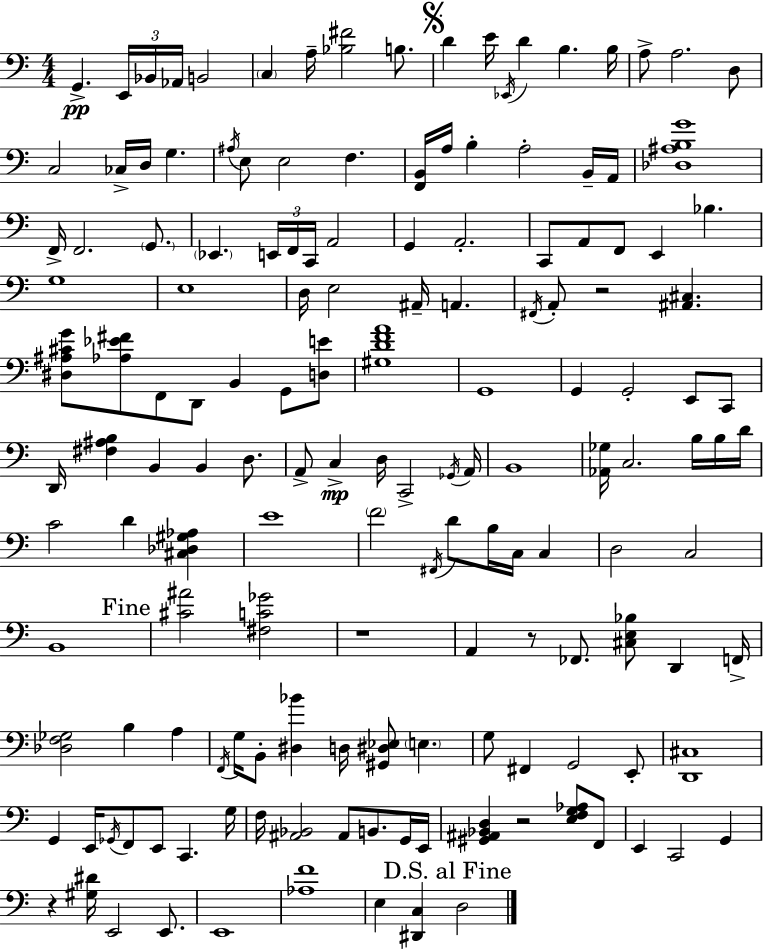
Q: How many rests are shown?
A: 5